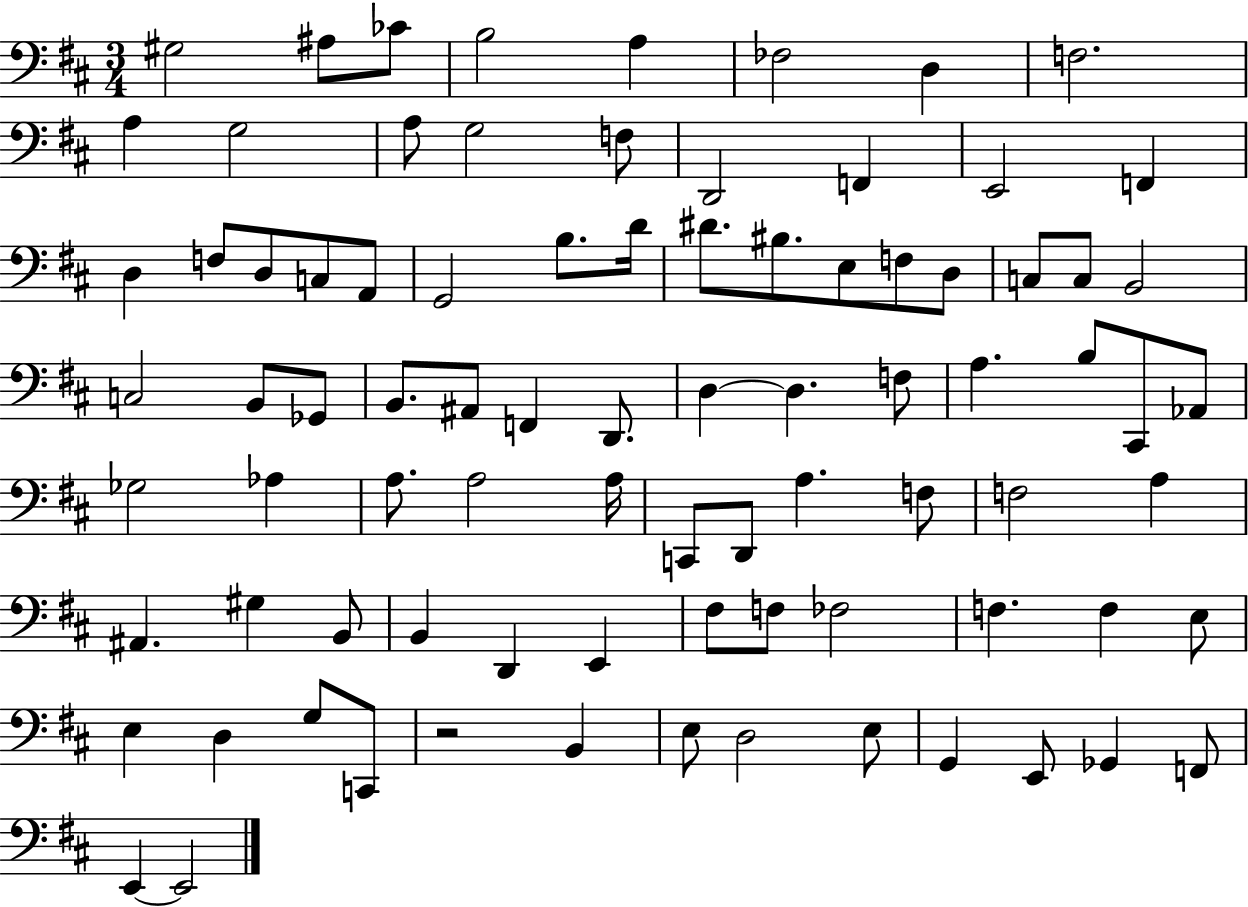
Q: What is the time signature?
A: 3/4